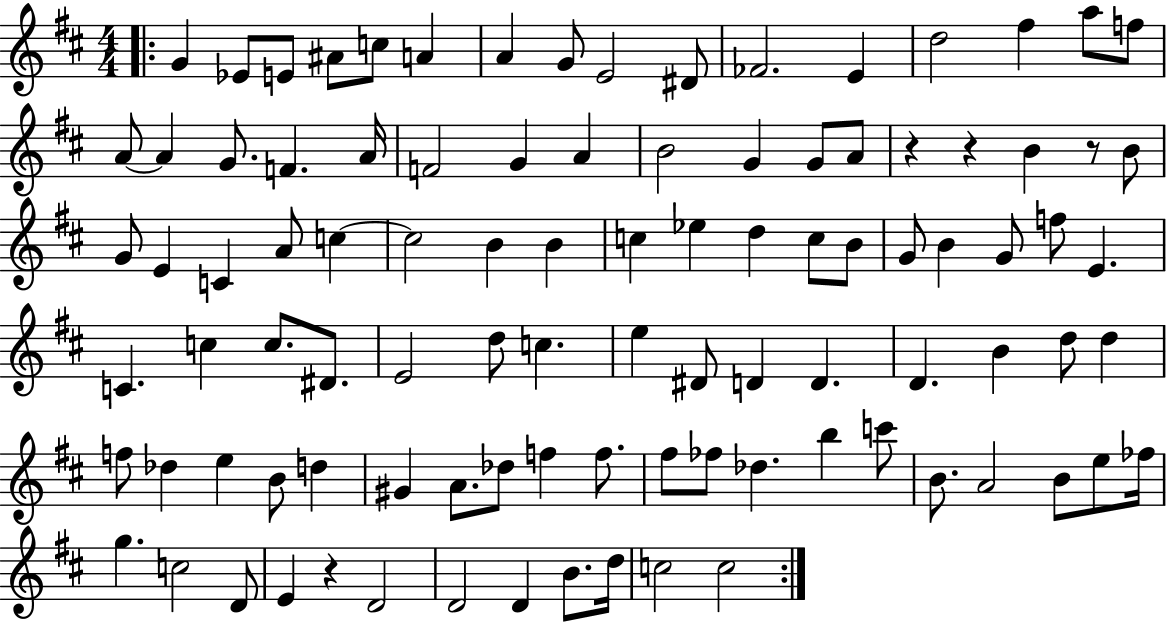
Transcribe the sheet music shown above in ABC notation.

X:1
T:
M:4/4
L:1/8
K:D
|: G2 _E =E ^A =c =A2 | A2 G E4 ^D | _F6 E2 | d4 f2 a =f |
A- A2 G3/2 =F3 A/2 | =F4 G2 A2 | B4 G2 G A | z2 z2 B2 z B |
G E2 =C2 A =c2- | =c4 B2 B2 | =c2 _e2 d2 =c B | G B2 G =f E3 |
=C3 =c2 =c3/2 ^D3/2 | E4 d =c3 | e2 ^D =D2 =D3 | D3 B2 d d2 |
=f _d2 e2 B =d2 | ^G2 A3/2 _d =f2 =f3/2 | f _f _d3 b2 =c' | B3/2 A4 B e _f/2 |
g3 =c4 D | E2 z2 D4 | D4 D2 B3/2 d/2 | =c4 =c4 :|